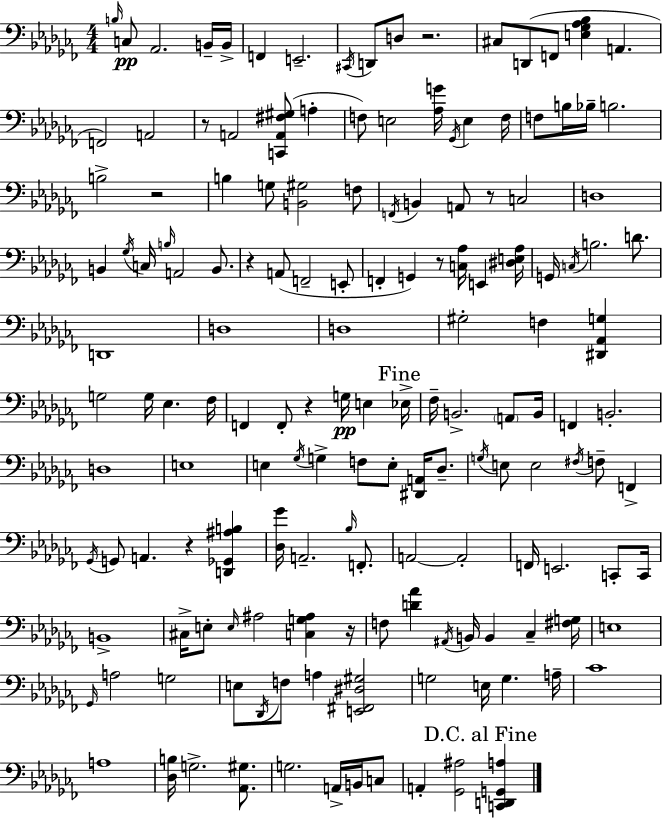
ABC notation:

X:1
T:
M:4/4
L:1/8
K:Abm clef=bass
{=B,/2} !pp!=C, A,,6 !tenuto!=B,,/2 !accent!=B,,/2 | =F,,2 !tenuto!=E,,6 | {/^C,,/2} =D,, =D, z6 | ^C, (=D,, =F,, [=E,G,A,B,]2 =A,,3 |
=F,,4) =A,,4 | z =A,,4 ([=C,,=A,,^F,^G,] .=A,2 | =F,) =E,4 [A,=G]/2 {/_G,,/2} =E,2 =F,/2 | =F, =B,/2 !tenuto!_B,/2 =B,6 |
!accent!=B,4 z4 | =B,2 =G, [=B,,^G,]4 =F, | {/=F,,/2} =B,,2 =A,, z =C,4 | =D,8 |
=B,,2 {/G,/2} =C,/2 {=B,/2} =A,,4 =B,,3/2 | z2 (=A,, !tenuto!=F,,4 .=E,, | .=F,,2 =G,,2) z [=C,A,]/2 =E,,2 [^D,=E,A,]/2 | =G,,/2 {/=C,/2} =B,6 =D3/2 |
=D,,8 | =D,8 | =D,8 | .^G,4 =F,2 [^D,,A,,=G,]2 |
=G,4 =G,/2 E,3 F,/2 | =F,,2 .=F,, z2 !pp!=G,/2 =E,2 !accent!_E,/2 "^Fine"| !tenuto!F,/2 !accent!=B,,6 =A,, =B,,/2 | =F,,2 .=B,,6 |
=D,8 | =E,8 | =E,2 {/G,/2} !accent!=G,2 =F, .=E, [^D,,=A,,]/2 !tenuto!_D,3/2 | {/=G,/2} =E, =E,4 {/^F,/2} !tenuto!=F, !accent!=F,,2 |
{/G,,/2} =G,, =A,,3 z2 [=D,,_G,,^A,=B,]2 | [D,G]/2 !tenuto!=A,,6 {B,/2} .=F,,3/2 | =A,,4- .=A,,4 | =F,,/2 =E,,6 .=C,, =C,,/2 |
!accent!=B,,8 | !accent!^C,/2 .=E, {=E,/2} ^A,4 [=C,=G,^A,]2 z/2 | =F, [=DA]2 {/^A,,/2} =B,,/2 =B,,2 !tenuto!C,2 [^F,=G,]/2 | =E,8 |
{G,,/2} =A,4 =G,4 | =E, {/D,,/2} =F, =A,2 [=E,,^F,,^D,^G,]4 | =G,4 =E,/2 =G,3 !tenuto!=A,/2 | C8 |
=A,8 | [D,=B,]/2 !accent!=G,6 [A,,^G,]3/2 | =G,6 !accent!=A,,/2 =B,,/2 =C, | .=A,,2 [G,,^A,]4 [=C,,=D,,=G,,=A,]2 "^D.C. al Fine"|]